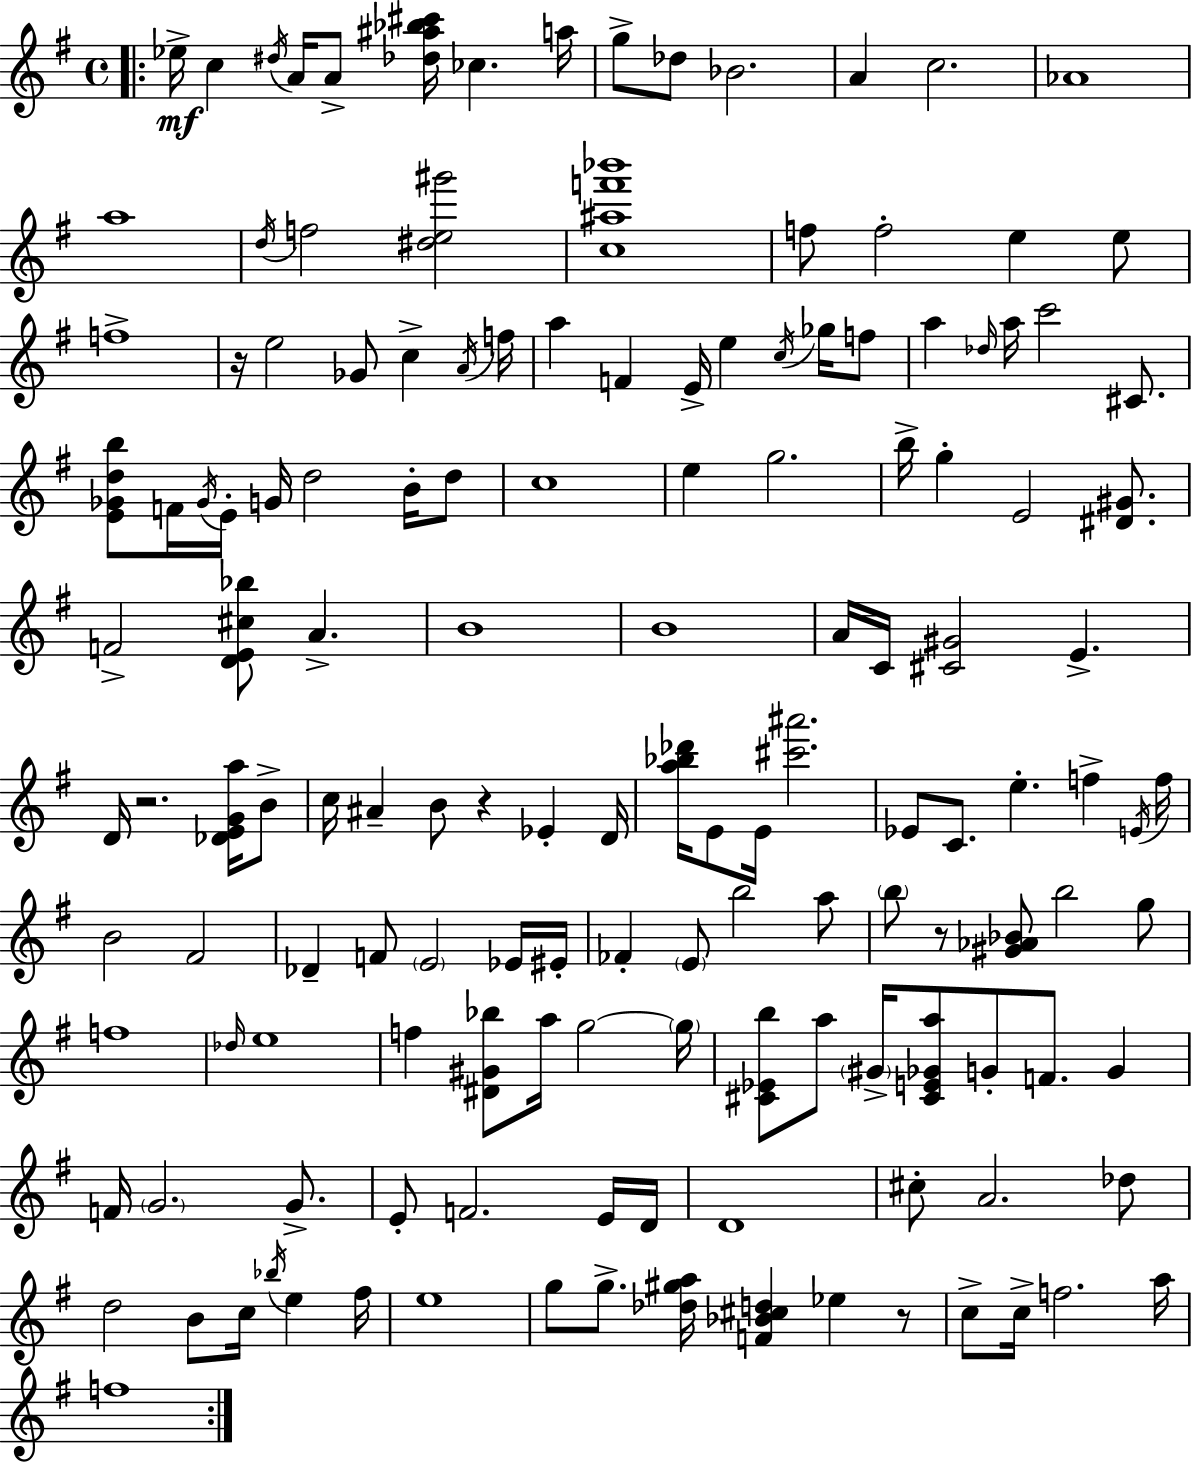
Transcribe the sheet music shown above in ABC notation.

X:1
T:
M:C
L:1/8
K:G
|: !mf!!accent!_e/2 c2 {/^d/2} A/2 !accent!A [_d^a_b^c']/2 _c3 =a/2 | !accent!g _d _B6 | A2 c6 | _A8 |
a8 | {/d/2} =f4 [^de^g']4 | [c^a=f'_b']8 | =f .=f4 e2 e |
!accent!=f8 | z/2 e4 _G !accent!c2 {/A/2} =f/2 | a2 =F2 !accent!E/2 e2 {/c/2} _g/2 =f | a2 {_d/2} a/2 c'4 ^C3/2 |
[E_Gdb] =F/2 {/_G/2} .E/2 =G/2 d4 .B/2 d | c8 | e2 g6 | !accent!b/2 .g2 E4 [^D^G]3/2 |
!accent!=F4 [DE^c_b] !accent!A3 | B8 | B8 | A/2 C/2 [^C^G]4 !accent!E3 |
D/2 z6 [_DEGa]/2 !accent!B | c/2 !tenuto!^A2 B z2 ._E2 D/2 | [a_b_d']/2 E E/2 [^c'^a']6 | _E C3/2 .=e3 !accent!=f2 {/=E/2} =f/2 |
B4 F4 | !tenuto!_D2 =F E4 _E/2 .^E/2 | ._F2 E b4 a | b z [^G_A_B] =b4 =g |
=f8 | {_d/2} e8 | =f2 [^D^G_b] a/2 =g4- =g/2 | [^C_Eb] a !accent!^G/2 [^C=E_Ga] .=G =F3/2 =G2 |
=F/2 G6 !accent!G3/2 | .E =F6 E/2 D/2 | D8 | .^c A6 _d |
d4 B c/2 {/_b/2} e2 f/2 | e8 | g !accent!g3/2 [_d^ga]/2 [=F_B^c=d]2 _e2 z | !accent!c !accent!c/2 =f6 a/2 |
=f8 :|